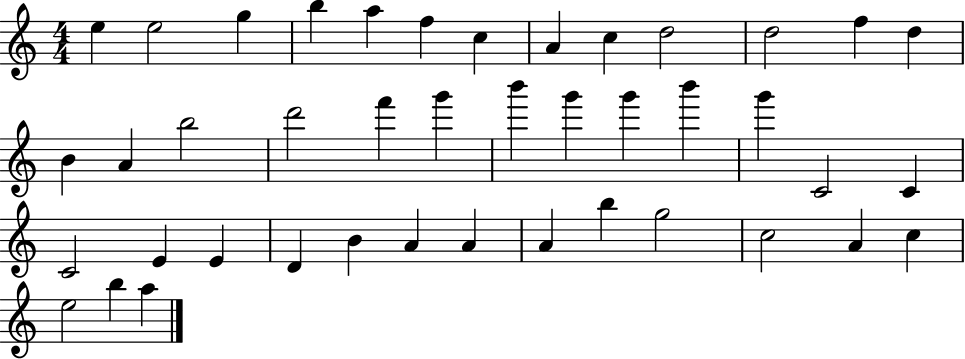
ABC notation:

X:1
T:
M:4/4
L:1/8
K:C
e2 e4 g2 | b2 a2 f2 c2 | A2 c2 d4 | d4 f2 d2 |
B2 A2 b4 | d'4 f'2 g'2 | b'2 g'2 g'2 b'2 | g'2 C4 C2 |
C4 E2 E2 | D2 B2 A2 A2 | A2 b2 g4 | c4 A2 c2 |
e4 b2 a2 |]